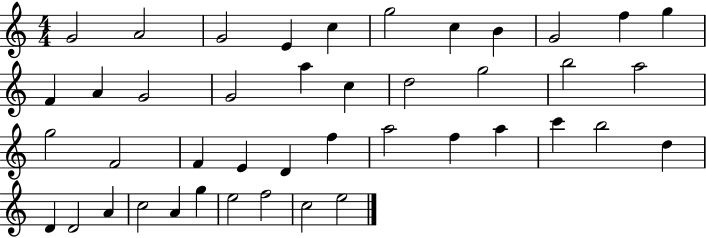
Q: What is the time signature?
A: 4/4